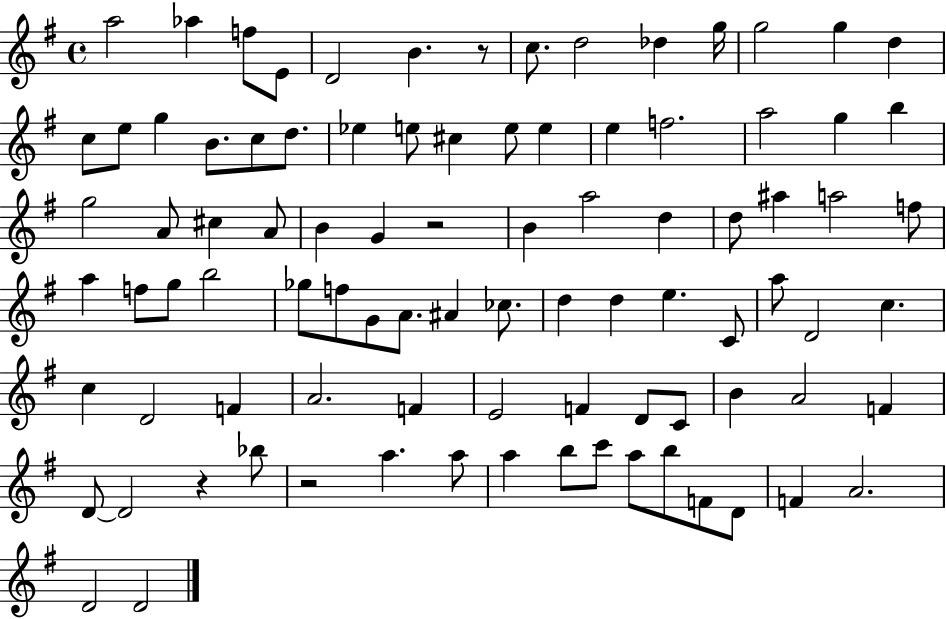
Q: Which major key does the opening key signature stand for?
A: G major